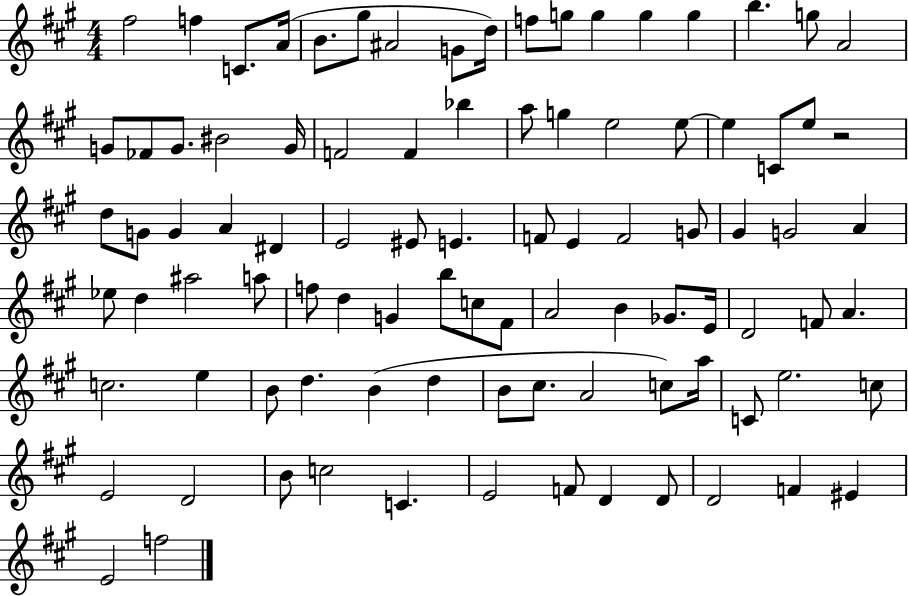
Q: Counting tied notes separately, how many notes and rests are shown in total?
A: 93